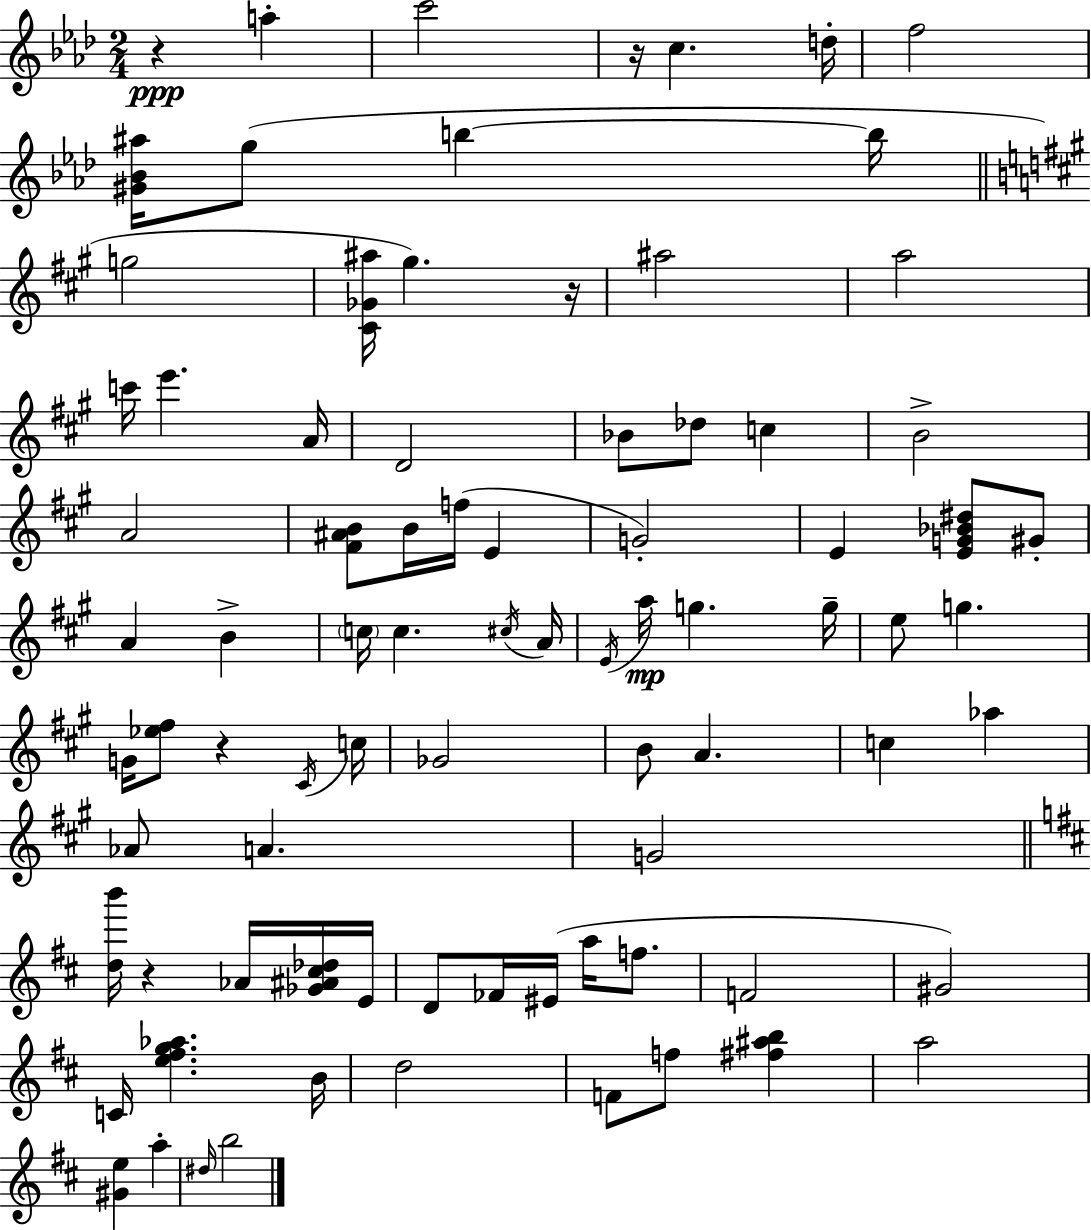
R/q A5/q C6/h R/s C5/q. D5/s F5/h [G#4,Bb4,A#5]/s G5/e B5/q B5/s G5/h [C#4,Gb4,A#5]/s G#5/q. R/s A#5/h A5/h C6/s E6/q. A4/s D4/h Bb4/e Db5/e C5/q B4/h A4/h [F#4,A#4,B4]/e B4/s F5/s E4/q G4/h E4/q [E4,G4,Bb4,D#5]/e G#4/e A4/q B4/q C5/s C5/q. {C#5/s} A4/s {E4/s} A5/s G5/q. G5/s E5/e G5/q. G4/s [Eb5,F#5]/e R/q {C#4/s} C5/s Gb4/h B4/e A4/q. C5/q Ab5/q Ab4/e A4/q. G4/h [D5,B6]/s R/q Ab4/s [Gb4,A#4,C#5,Db5]/s E4/s D4/e Fb4/s E#4/s A5/s F5/e. F4/h G#4/h C4/s [E5,F#5,G5,Ab5]/q. B4/s D5/h F4/e F5/e [F#5,A#5,B5]/q A5/h [G#4,E5]/q A5/q {D#5/s} B5/h